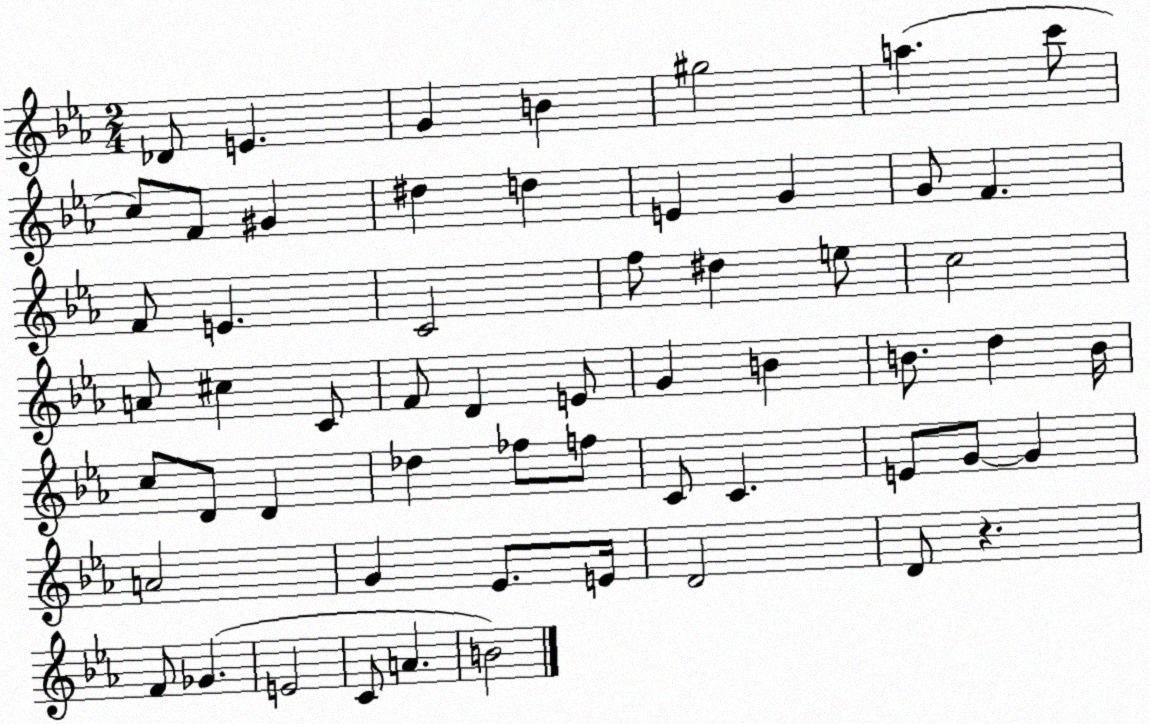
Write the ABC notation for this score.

X:1
T:
M:2/4
L:1/8
K:Eb
_D =E3 | G2 =B2 | ^g4 | (=a3 c' |
c) F ^G2 | ^d2 =d2 | =E2 G2 | G F3 |
F =E3 | C4 | f ^d2 =e | c4 |
=A ^c2 =C | F D2 =E | G2 =B2 | =B3/2 d2 =B/2 |
c D D2 | _d2 _f =f | C C3 | =E G- G2 |
=A4 | G2 E3/2 =E/2 | D4 | D z3 |
F (_G3 | =E4 | C =A3 | =B4) |]